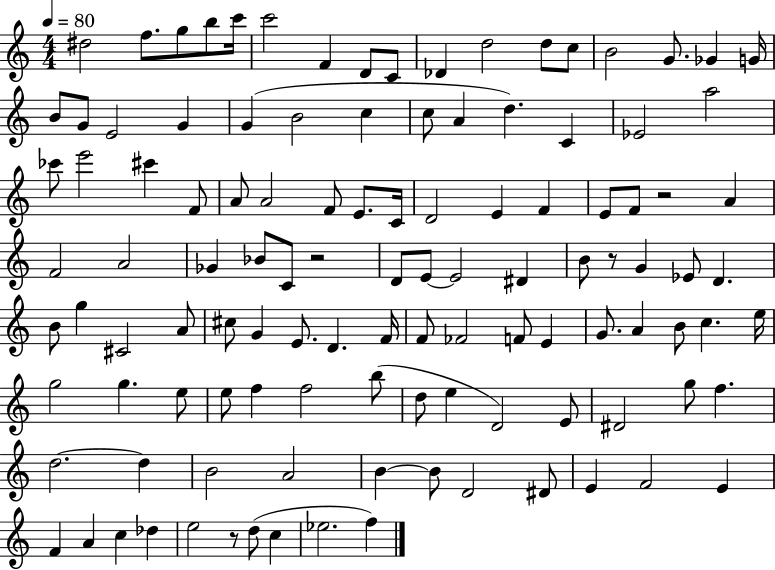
{
  \clef treble
  \numericTimeSignature
  \time 4/4
  \key c \major
  \tempo 4 = 80
  dis''2 f''8. g''8 b''8 c'''16 | c'''2 f'4 d'8 c'8 | des'4 d''2 d''8 c''8 | b'2 g'8. ges'4 g'16 | \break b'8 g'8 e'2 g'4 | g'4( b'2 c''4 | c''8 a'4 d''4.) c'4 | ees'2 a''2 | \break ces'''8 e'''2 cis'''4 f'8 | a'8 a'2 f'8 e'8. c'16 | d'2 e'4 f'4 | e'8 f'8 r2 a'4 | \break f'2 a'2 | ges'4 bes'8 c'8 r2 | d'8 e'8~ e'2 dis'4 | b'8 r8 g'4 ees'8 d'4. | \break b'8 g''4 cis'2 a'8 | cis''8 g'4 e'8. d'4. f'16 | f'8 fes'2 f'8 e'4 | g'8. a'4 b'8 c''4. e''16 | \break g''2 g''4. e''8 | e''8 f''4 f''2 b''8( | d''8 e''4 d'2) e'8 | dis'2 g''8 f''4. | \break d''2.~ d''4 | b'2 a'2 | b'4~ b'8 d'2 dis'8 | e'4 f'2 e'4 | \break f'4 a'4 c''4 des''4 | e''2 r8 d''8( c''4 | ees''2. f''4) | \bar "|."
}